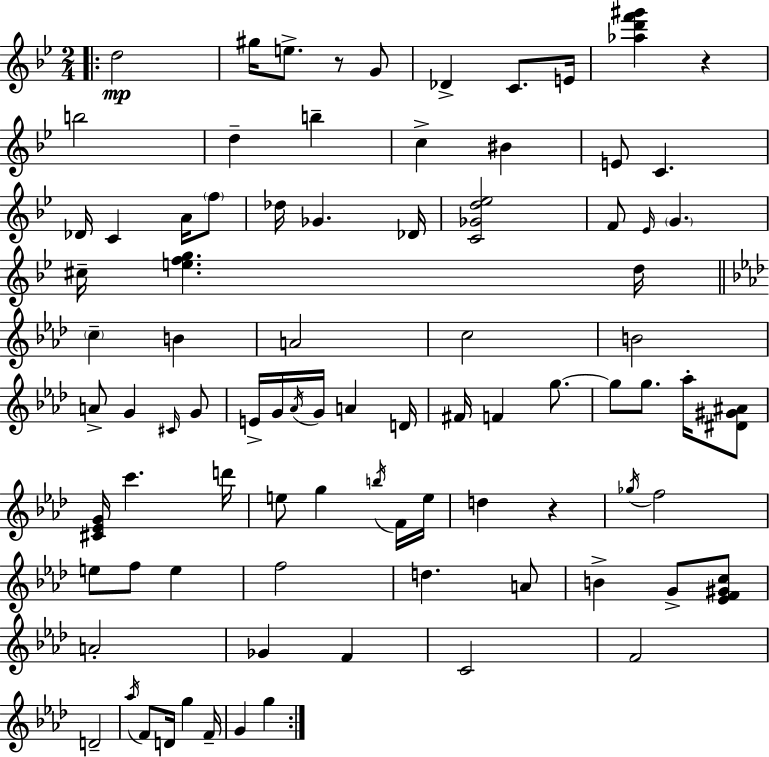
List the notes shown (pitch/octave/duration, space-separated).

D5/h G#5/s E5/e. R/e G4/e Db4/q C4/e. E4/s [Ab5,D6,F6,G#6]/q R/q B5/h D5/q B5/q C5/q B#4/q E4/e C4/q. Db4/s C4/q A4/s F5/e Db5/s Gb4/q. Db4/s [C4,Gb4,D5,Eb5]/h F4/e {Eb4/s} G4/q. C#5/s [E5,F5,G5]/q. D5/s C5/q B4/q A4/h C5/h B4/h A4/e G4/q {C#4/s} G4/e E4/s G4/s {Ab4/s} G4/s A4/q D4/s F#4/s F4/q G5/e. G5/e G5/e. Ab5/s [D#4,G#4,A#4]/e [C#4,Eb4,G4]/s C6/q. D6/s E5/e G5/q {B5/s} F4/s E5/s D5/q R/q {Gb5/s} F5/h E5/e F5/e E5/q F5/h D5/q. A4/e B4/q G4/e [Eb4,F4,G#4,C5]/e A4/h Gb4/q F4/q C4/h F4/h D4/h {Ab5/s} F4/e D4/s G5/q F4/s G4/q G5/q